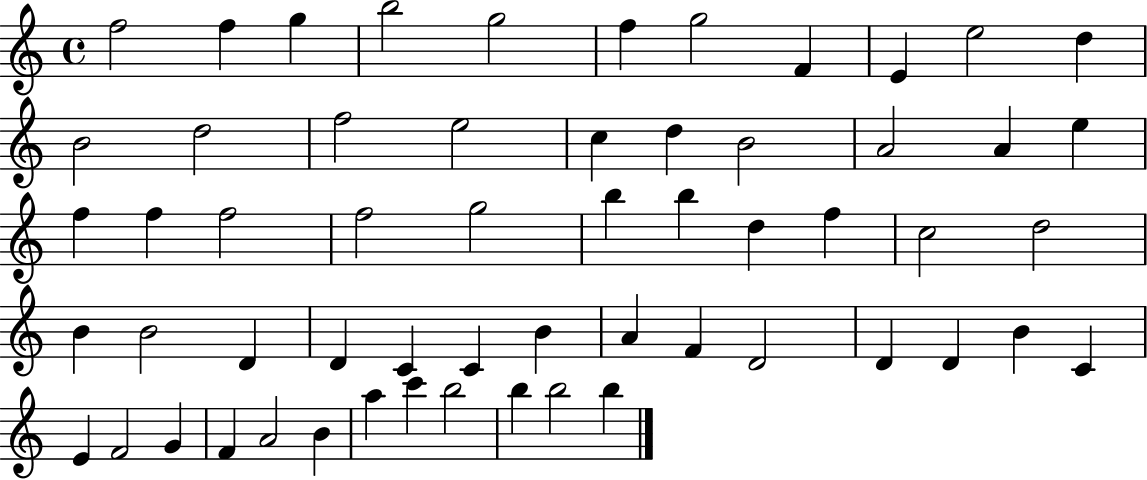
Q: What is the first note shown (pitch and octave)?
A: F5